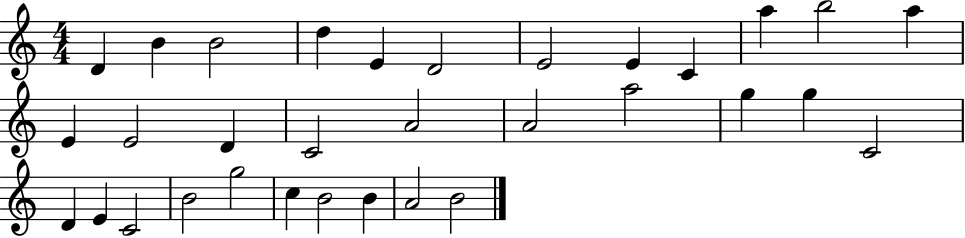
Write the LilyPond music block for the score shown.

{
  \clef treble
  \numericTimeSignature
  \time 4/4
  \key c \major
  d'4 b'4 b'2 | d''4 e'4 d'2 | e'2 e'4 c'4 | a''4 b''2 a''4 | \break e'4 e'2 d'4 | c'2 a'2 | a'2 a''2 | g''4 g''4 c'2 | \break d'4 e'4 c'2 | b'2 g''2 | c''4 b'2 b'4 | a'2 b'2 | \break \bar "|."
}